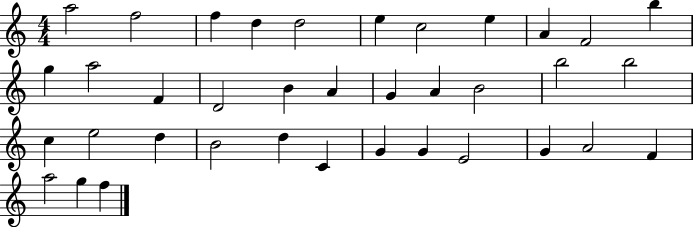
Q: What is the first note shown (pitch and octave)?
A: A5